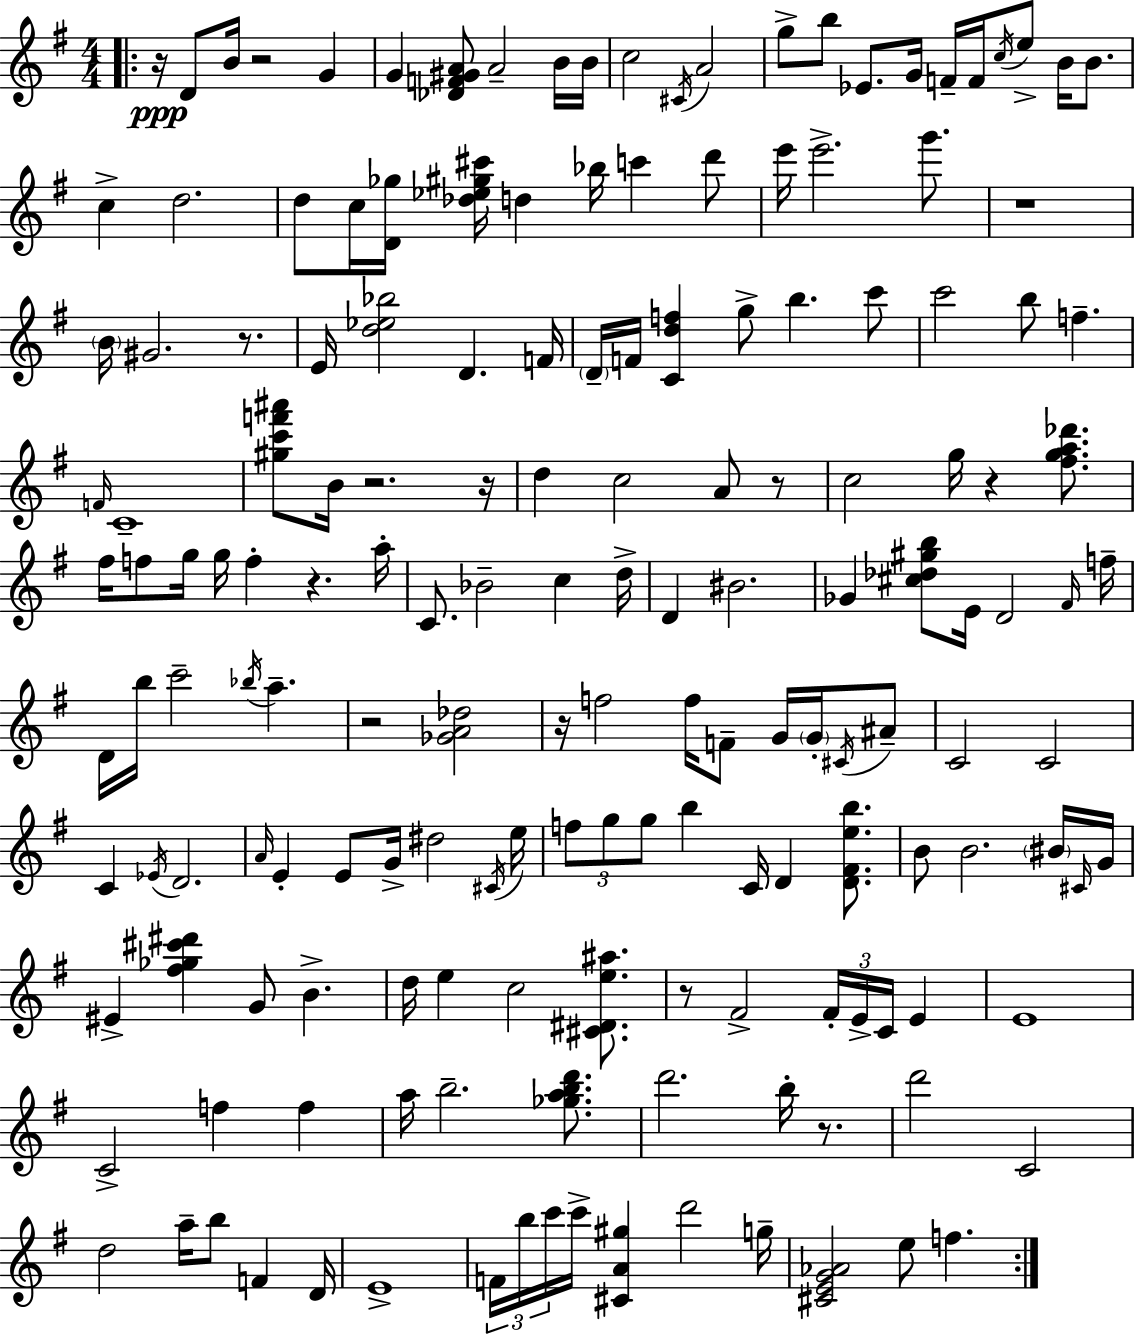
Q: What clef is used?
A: treble